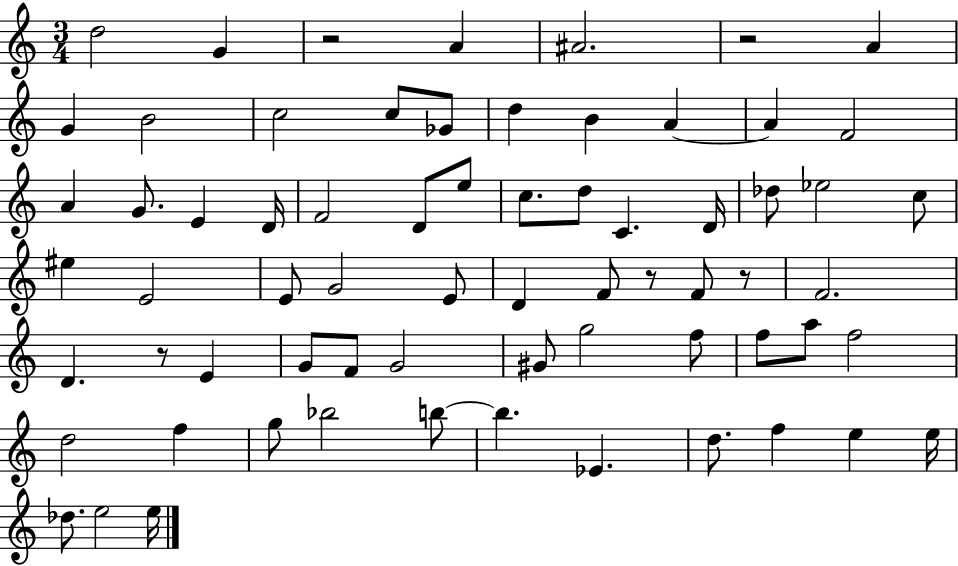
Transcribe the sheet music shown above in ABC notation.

X:1
T:
M:3/4
L:1/8
K:C
d4 G2 | z4 A2 | ^A6 | z4 A2 |
G2 B4 | c4 c _G | d2 B2 A2- | A2 F4 |
A2 G3/2 E2 D/2 | F4 D e | c3/2 d C3 D/2 | _d _e4 c |
^e2 =E4 | E G4 E | D2 F z F z | F6 |
D3 z E2 | G F G4 | ^G =g4 f | f a f4 |
d4 f2 | g _b4 =b- | b3 _E3 | d3/2 f2 e2 e/2 |
_d3/2 e4 e/2 |]